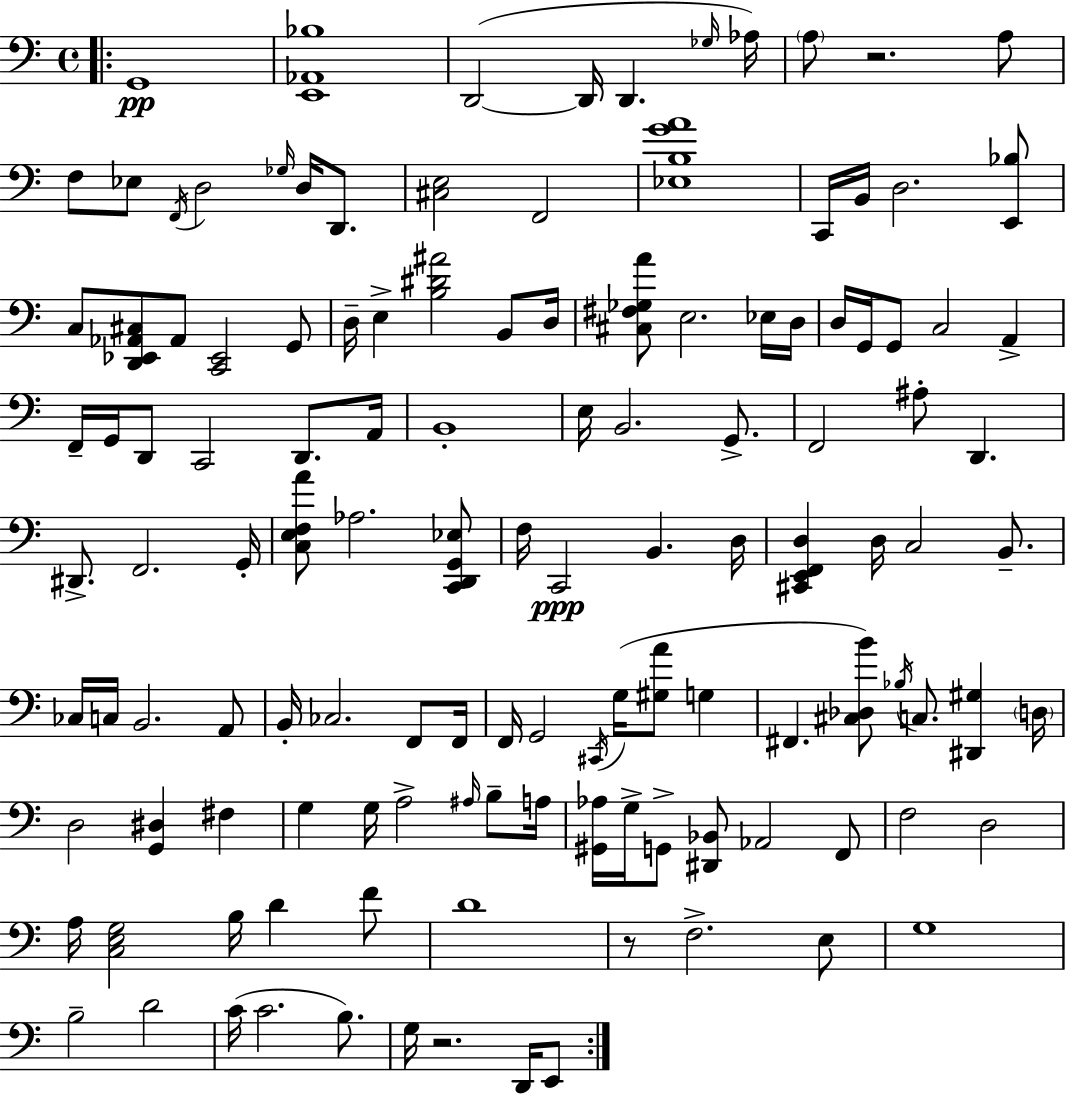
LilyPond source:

{
  \clef bass
  \time 4/4
  \defaultTimeSignature
  \key c \major
  \repeat volta 2 { \bar ".|:" g,1\pp | <e, aes, bes>1 | d,2~( d,16 d,4. \grace { ges16 } aes16) | \parenthesize a8 r2. a8 | \break f8 ees8 \acciaccatura { f,16 } d2 \grace { ges16 } d16 d,8. | <cis e>2 f,2 | <ees b g' a'>1 | c,16 b,16 d2. <e, bes>8 | \break c8 <d, ees, aes, cis>8 aes,8 <c, ees,>2 g,8 | d16-- e4-> <b dis' ais'>2 b,8 d16 | <cis fis ges a'>8 e2. ees16 d16 | d16 g,16 g,8 c2 a,4-> | \break f,16-- g,16 d,8 c,2 d,8. a,16 | b,1-. | e16 b,2. g,8.-> | f,2 ais8-. d,4. | \break dis,8.-> f,2. g,16-. | <c e f a'>8 aes2. <c, d, g, ees>8 | f16 c,2\ppp b,4. d16 | <cis, e, f, d>4 d16 c2 b,8.-- | \break ces16 c16 b,2. a,8 | b,16-. ces2. f,8 f,16 | f,16 g,2 \acciaccatura { cis,16 } g16( <gis a'>8 g4 | fis,4. <cis des b'>8) \acciaccatura { bes16 } c8. <dis, gis>4 \parenthesize d16 | \break d2 <g, dis>4 fis4 | g4 g16 a2-> \grace { ais16 } b8-- a16 | <gis, aes>16 g16-> g,8-> <dis, bes,>8 aes,2 f,8 | f2 d2 | \break a16 <c e g>2 b16 d'4 f'8 | d'1 | r8 f2.-> e8 | g1 | \break b2-- d'2 | c'16( c'2. b8.) | g16 r2. d,16 e,8 | }
}